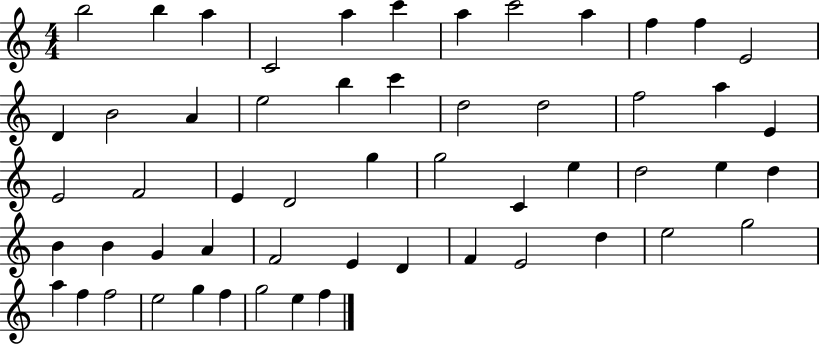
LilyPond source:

{
  \clef treble
  \numericTimeSignature
  \time 4/4
  \key c \major
  b''2 b''4 a''4 | c'2 a''4 c'''4 | a''4 c'''2 a''4 | f''4 f''4 e'2 | \break d'4 b'2 a'4 | e''2 b''4 c'''4 | d''2 d''2 | f''2 a''4 e'4 | \break e'2 f'2 | e'4 d'2 g''4 | g''2 c'4 e''4 | d''2 e''4 d''4 | \break b'4 b'4 g'4 a'4 | f'2 e'4 d'4 | f'4 e'2 d''4 | e''2 g''2 | \break a''4 f''4 f''2 | e''2 g''4 f''4 | g''2 e''4 f''4 | \bar "|."
}